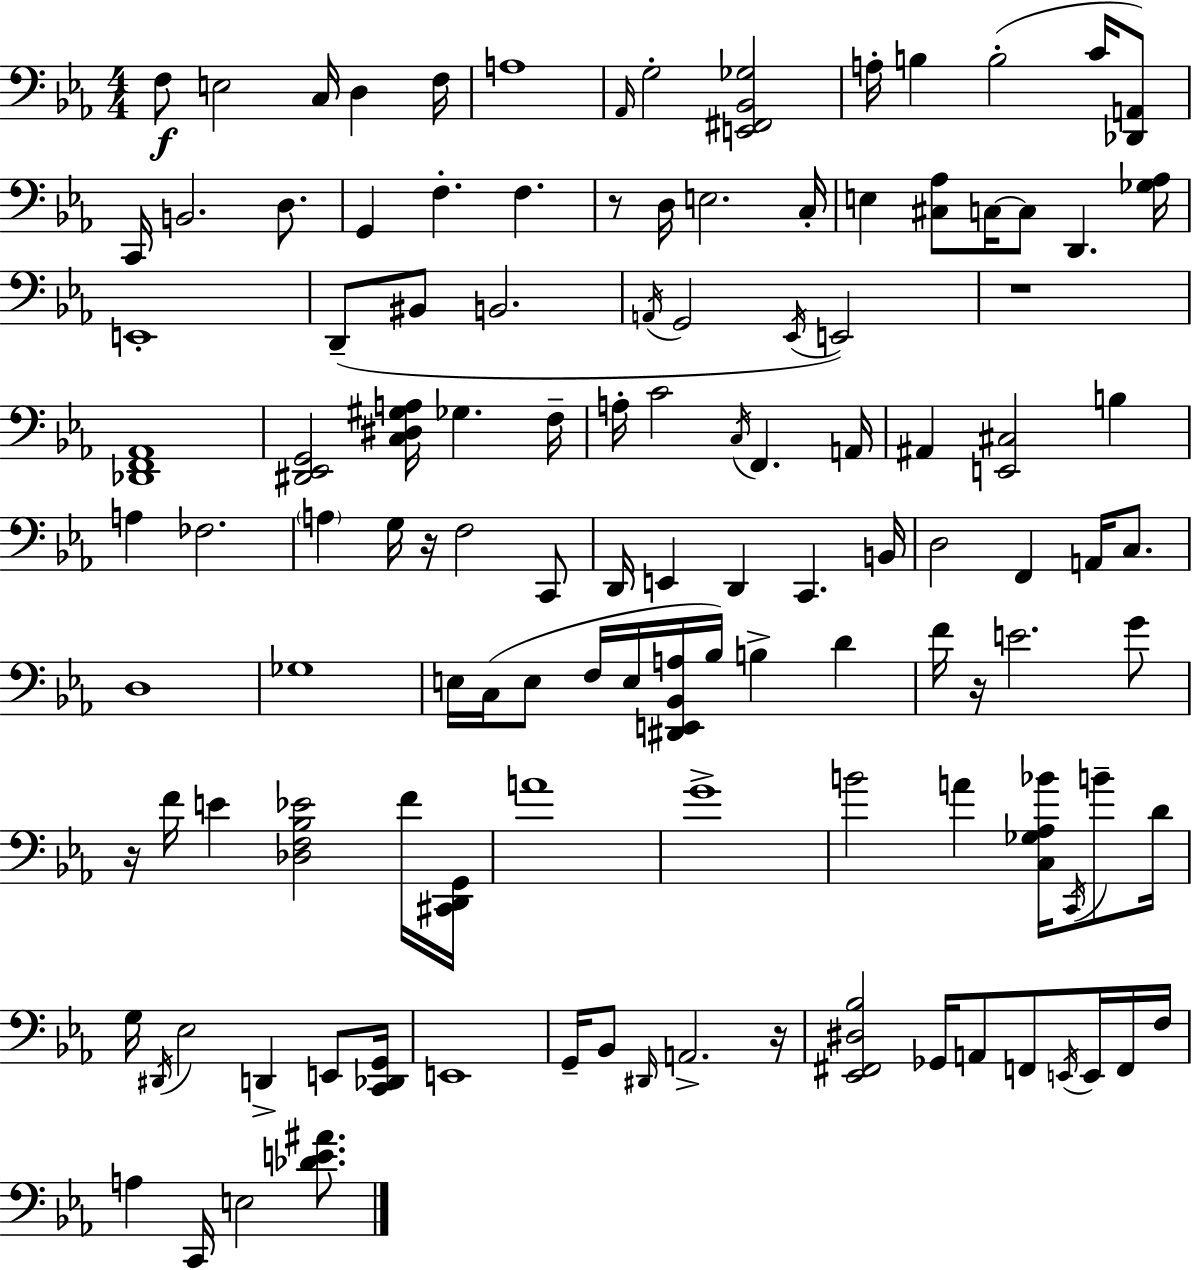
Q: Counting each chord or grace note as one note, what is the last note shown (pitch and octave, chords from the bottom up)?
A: [Db4,E4,A#4]